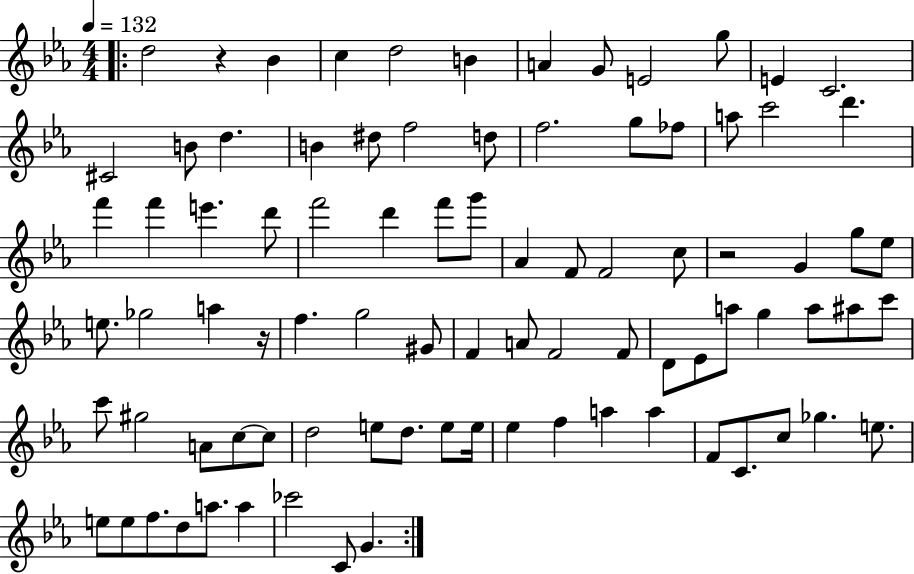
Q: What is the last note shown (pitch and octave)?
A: G4